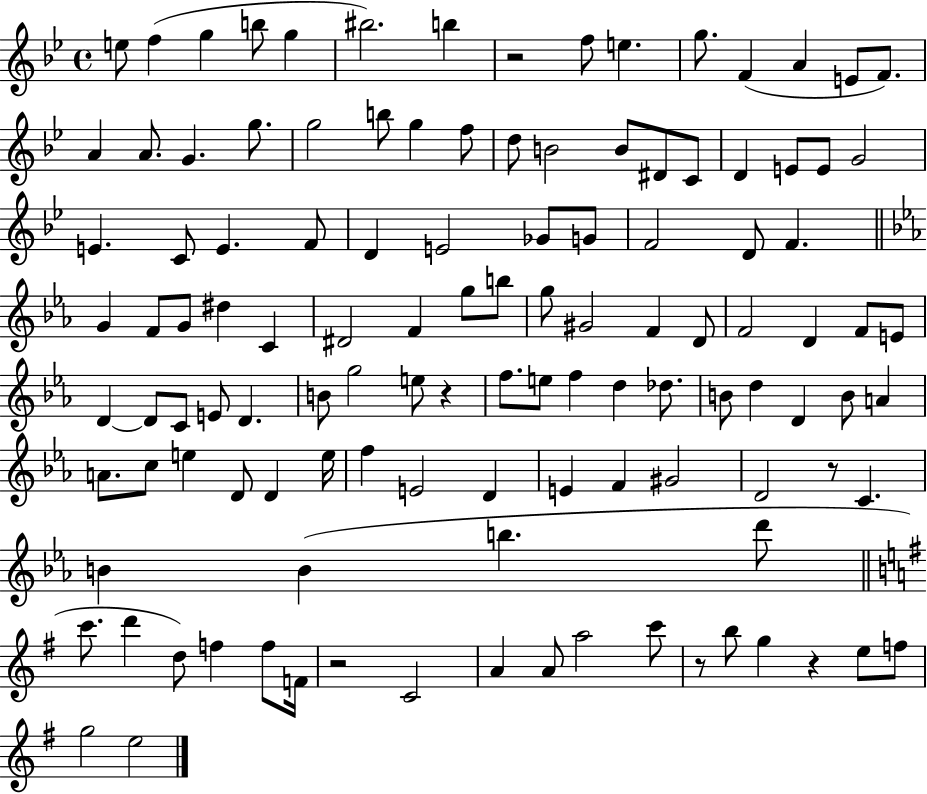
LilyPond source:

{
  \clef treble
  \time 4/4
  \defaultTimeSignature
  \key bes \major
  e''8 f''4( g''4 b''8 g''4 | bis''2.) b''4 | r2 f''8 e''4. | g''8. f'4( a'4 e'8 f'8.) | \break a'4 a'8. g'4. g''8. | g''2 b''8 g''4 f''8 | d''8 b'2 b'8 dis'8 c'8 | d'4 e'8 e'8 g'2 | \break e'4. c'8 e'4. f'8 | d'4 e'2 ges'8 g'8 | f'2 d'8 f'4. | \bar "||" \break \key ees \major g'4 f'8 g'8 dis''4 c'4 | dis'2 f'4 g''8 b''8 | g''8 gis'2 f'4 d'8 | f'2 d'4 f'8 e'8 | \break d'4~ d'8 c'8 e'8 d'4. | b'8 g''2 e''8 r4 | f''8. e''8 f''4 d''4 des''8. | b'8 d''4 d'4 b'8 a'4 | \break a'8. c''8 e''4 d'8 d'4 e''16 | f''4 e'2 d'4 | e'4 f'4 gis'2 | d'2 r8 c'4. | \break b'4 b'4( b''4. d'''8 | \bar "||" \break \key e \minor c'''8. d'''4 d''8) f''4 f''8 f'16 | r2 c'2 | a'4 a'8 a''2 c'''8 | r8 b''8 g''4 r4 e''8 f''8 | \break g''2 e''2 | \bar "|."
}